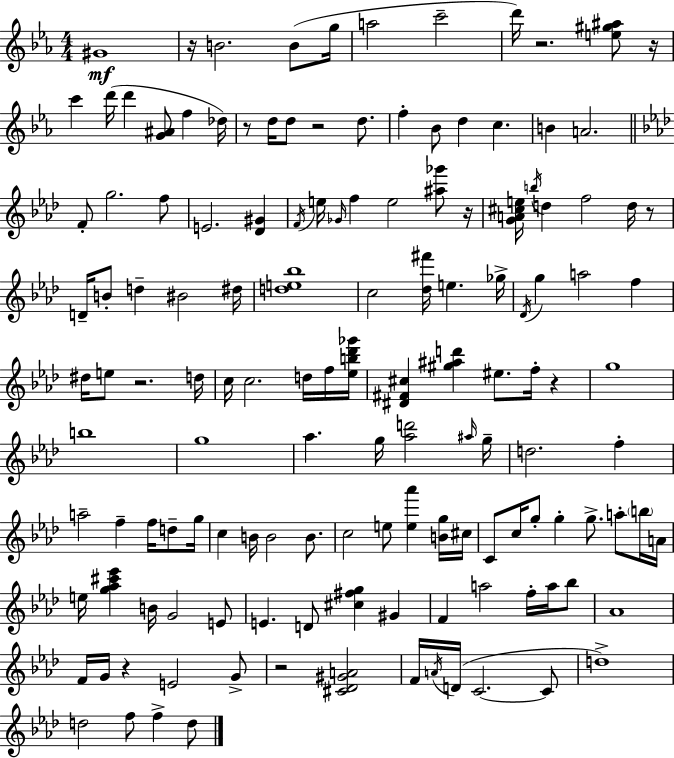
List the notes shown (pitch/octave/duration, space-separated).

G#4/w R/s B4/h. B4/e G5/s A5/h C6/h D6/s R/h. [E5,G#5,A#5]/e R/s C6/q D6/s D6/q [G4,A#4]/e F5/q Db5/s R/e D5/s D5/e R/h D5/e. F5/q Bb4/e D5/q C5/q. B4/q A4/h. F4/e G5/h. F5/e E4/h. [Db4,G#4]/q {F4/s} E5/s {Gb4/s} F5/q E5/h [A#5,Gb6]/e R/s [G4,A4,C#5,E5]/s {B5/s} D5/q F5/h D5/s R/e D4/s B4/e D5/q B#4/h D#5/s [D5,E5,Bb5]/w C5/h [Db5,F#6]/s E5/q. Gb5/s {Db4/s} G5/q A5/h F5/q D#5/s E5/e R/h. D5/s C5/s C5/h. D5/s F5/s [Eb5,B5,Db6,Gb6]/s [D#4,F#4,C#5]/q [G#5,A#5,D6]/q E#5/e. F5/s R/q G5/w B5/w G5/w Ab5/q. G5/s [Ab5,D6]/h {A#5/s} G5/s D5/h. F5/q A5/h F5/q F5/s D5/e G5/s C5/q B4/s B4/h B4/e. C5/h E5/e [E5,Ab6]/q [B4,G5]/s C#5/s C4/e C5/s G5/e G5/q G5/e. A5/e B5/s A4/s E5/s [G5,Ab5,C#6,Eb6]/q B4/s G4/h E4/e E4/q. D4/e [C#5,F#5,G5]/q G#4/q F4/q A5/h F5/s A5/s Bb5/e Ab4/w F4/s G4/s R/q E4/h G4/e R/h [C#4,Db4,G#4,A4]/h F4/s {A4/s} D4/s C4/h. C4/e D5/w D5/h F5/e F5/q D5/e